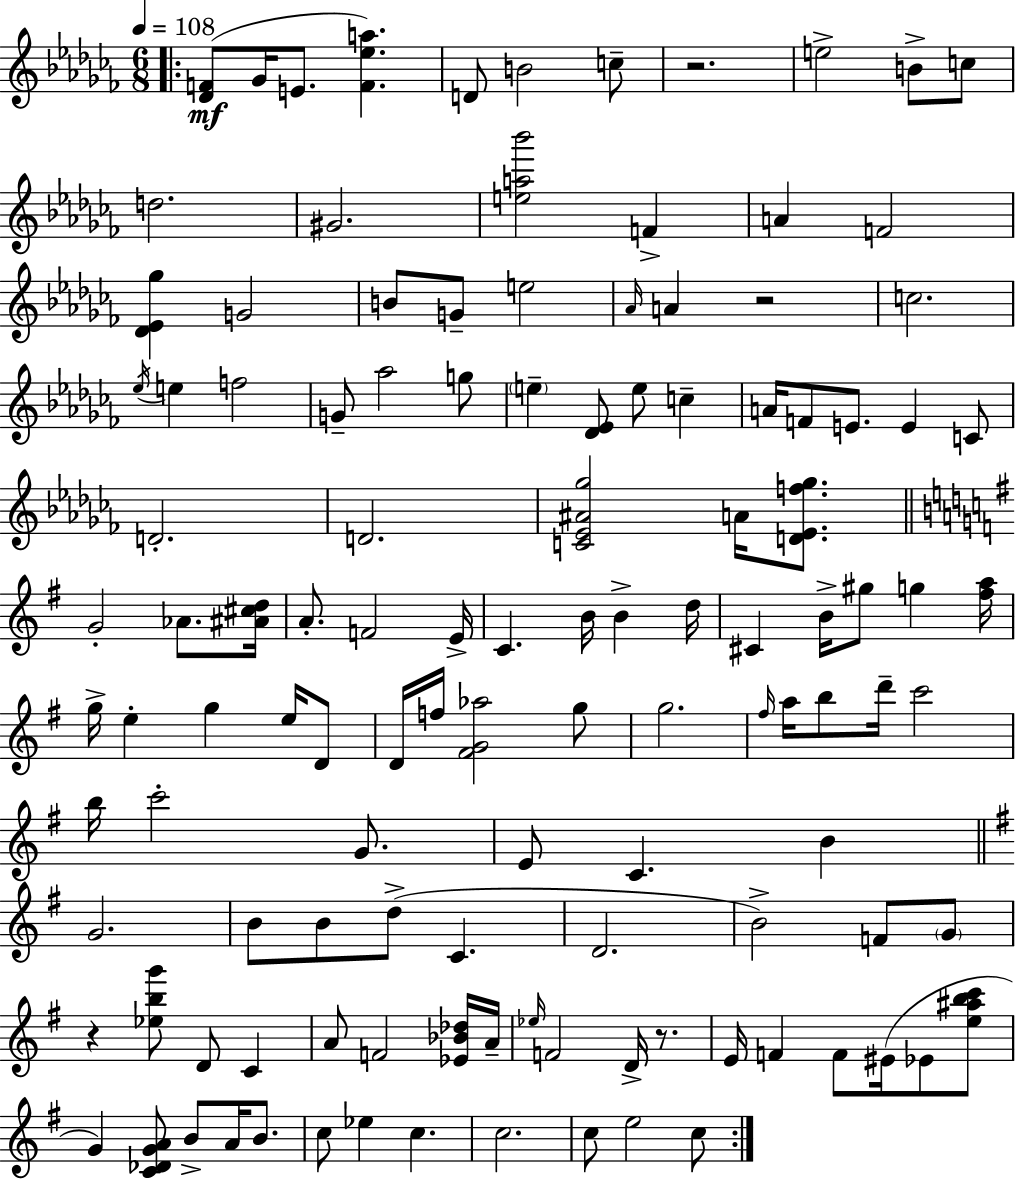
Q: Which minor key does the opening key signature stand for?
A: Ab minor